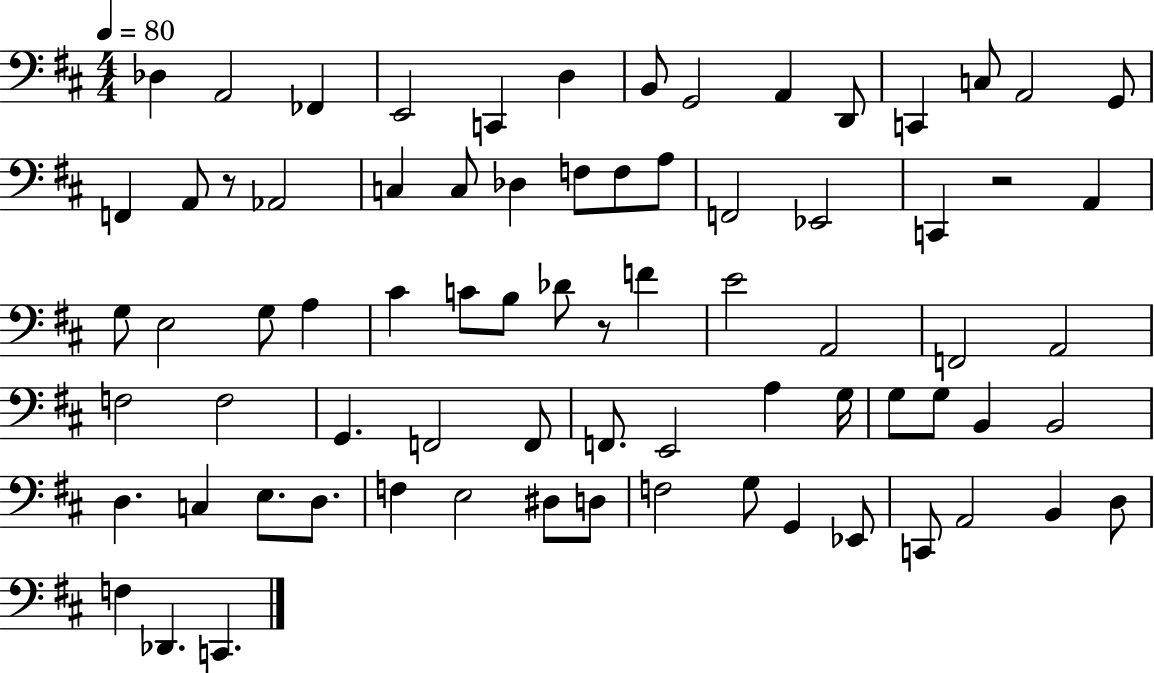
Db3/q A2/h Fb2/q E2/h C2/q D3/q B2/e G2/h A2/q D2/e C2/q C3/e A2/h G2/e F2/q A2/e R/e Ab2/h C3/q C3/e Db3/q F3/e F3/e A3/e F2/h Eb2/h C2/q R/h A2/q G3/e E3/h G3/e A3/q C#4/q C4/e B3/e Db4/e R/e F4/q E4/h A2/h F2/h A2/h F3/h F3/h G2/q. F2/h F2/e F2/e. E2/h A3/q G3/s G3/e G3/e B2/q B2/h D3/q. C3/q E3/e. D3/e. F3/q E3/h D#3/e D3/e F3/h G3/e G2/q Eb2/e C2/e A2/h B2/q D3/e F3/q Db2/q. C2/q.